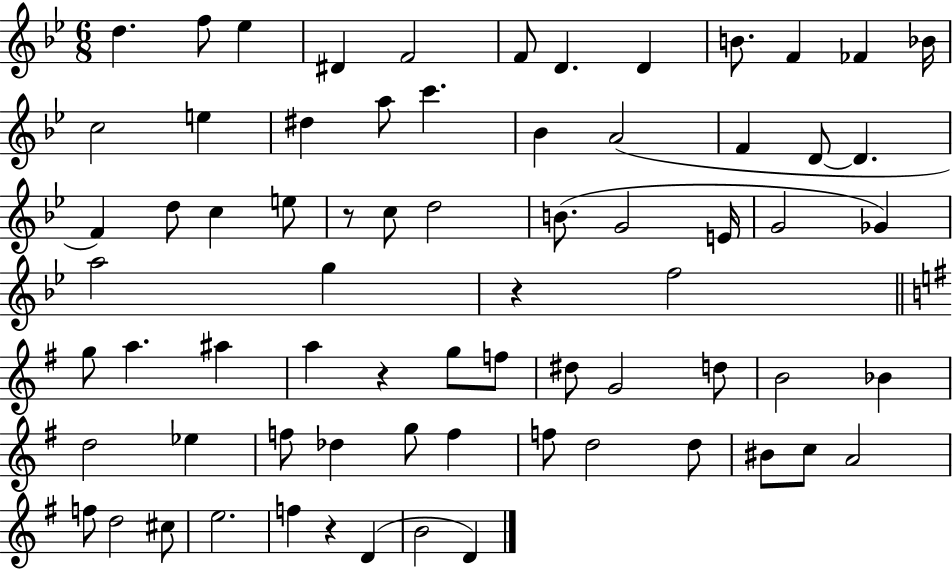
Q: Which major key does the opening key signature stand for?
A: Bb major